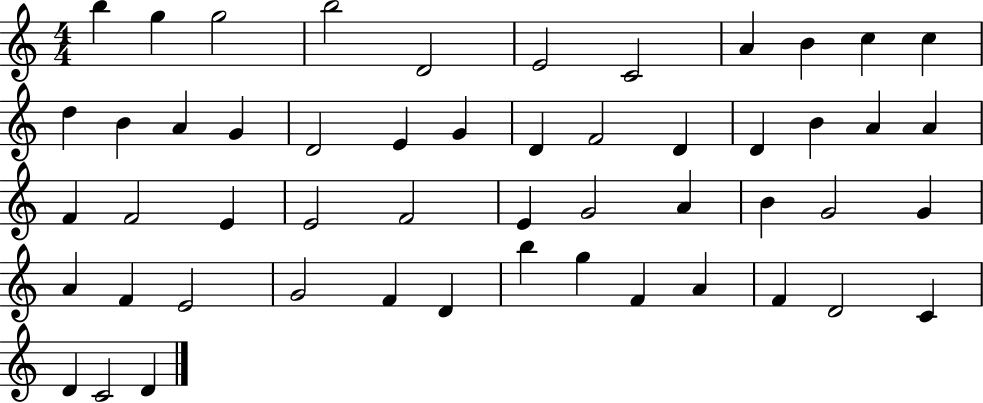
{
  \clef treble
  \numericTimeSignature
  \time 4/4
  \key c \major
  b''4 g''4 g''2 | b''2 d'2 | e'2 c'2 | a'4 b'4 c''4 c''4 | \break d''4 b'4 a'4 g'4 | d'2 e'4 g'4 | d'4 f'2 d'4 | d'4 b'4 a'4 a'4 | \break f'4 f'2 e'4 | e'2 f'2 | e'4 g'2 a'4 | b'4 g'2 g'4 | \break a'4 f'4 e'2 | g'2 f'4 d'4 | b''4 g''4 f'4 a'4 | f'4 d'2 c'4 | \break d'4 c'2 d'4 | \bar "|."
}